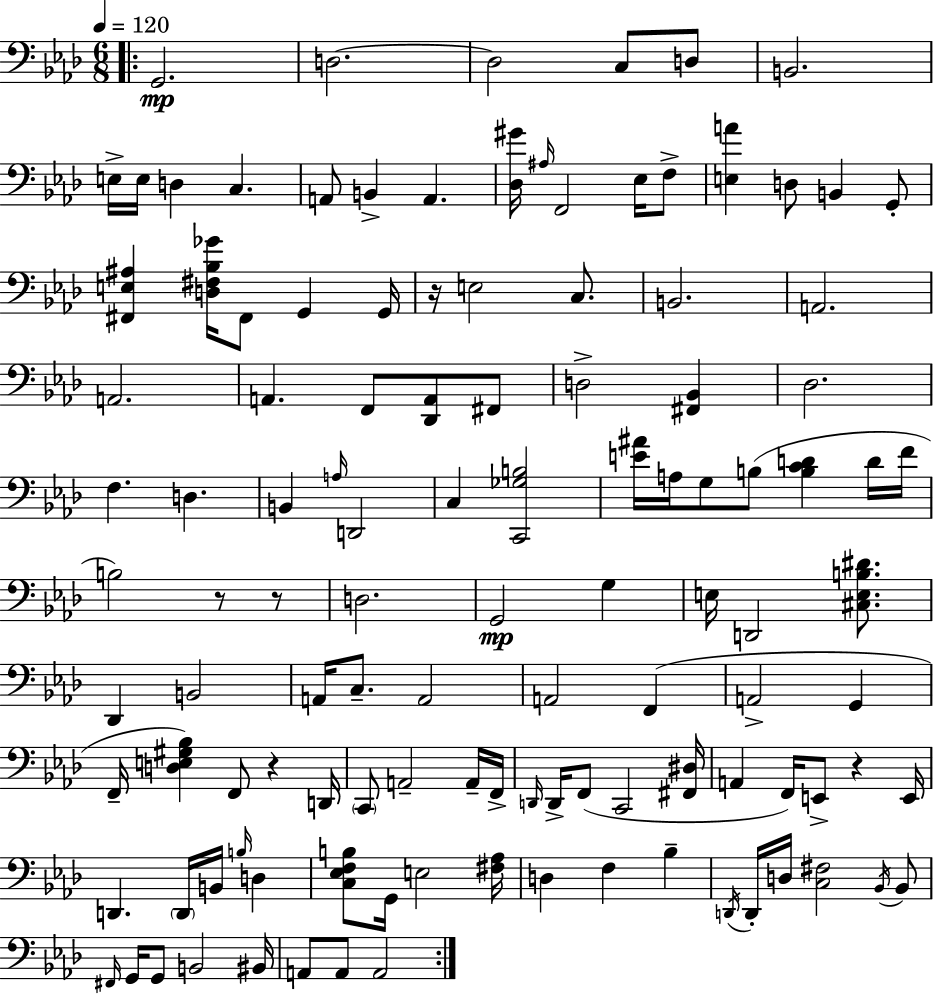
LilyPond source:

{
  \clef bass
  \numericTimeSignature
  \time 6/8
  \key f \minor
  \tempo 4 = 120
  \repeat volta 2 { \bar ".|:" g,2.\mp | d2.~ | d2 c8 d8 | b,2. | \break e16-> e16 d4 c4. | a,8 b,4-> a,4. | <des gis'>16 \grace { ais16 } f,2 ees16 f8-> | <e a'>4 d8 b,4 g,8-. | \break <fis, e ais>4 <d fis bes ges'>16 fis,8 g,4 g,16 | r16 e2 c8. | b,2. | a,2. | \break a,2. | a,4. f,8 <des, a,>8 fis,8 | d2-> <fis, bes,>4 | des2. | \break f4. d4. | b,4 \grace { a16 } d,2 | c4 <c, ges b>2 | <e' ais'>16 a16 g8 b8( <b c' d'>4 d'16 f'16 | \break b2) r8 r8 | d2. | g,2\mp g4 | e16 d,2 <cis e b dis'>8. | \break des,4 b,2 | a,16 c8.-- a,2 | a,2 f,4( | a,2-> g,4 | \break f,16-- <d e gis bes>4) f,8 r4 d,16 | \parenthesize c,8 a,2-- a,16-- f,16-> | \grace { d,16 } d,16-> f,8( c,2 <fis, dis>16 | a,4 f,16) e,8-> r4 e,16 | \break d,4. \parenthesize d,16 b,16 \grace { b16 } d4 | <c ees f b>8 g,16 e2 <fis aes>16 | d4 f4 bes4-- | \acciaccatura { d,16 } d,16-. d16 <c fis>2 \acciaccatura { bes,16 } bes,8 | \break \grace { fis,16 } g,16 g,8 b,2 bis,16 | a,8 a,8 a,2 | }
}